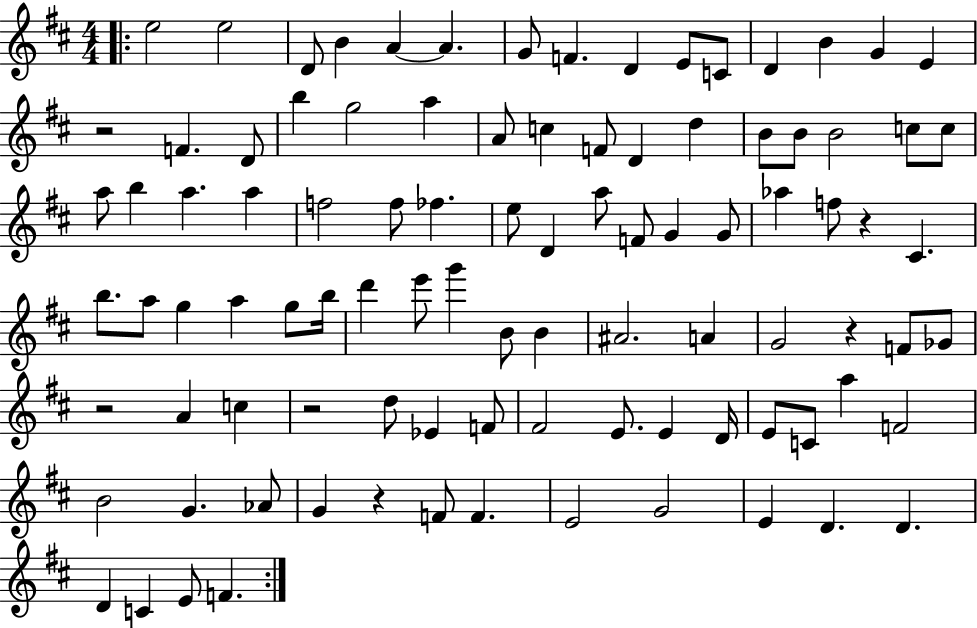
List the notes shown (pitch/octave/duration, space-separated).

E5/h E5/h D4/e B4/q A4/q A4/q. G4/e F4/q. D4/q E4/e C4/e D4/q B4/q G4/q E4/q R/h F4/q. D4/e B5/q G5/h A5/q A4/e C5/q F4/e D4/q D5/q B4/e B4/e B4/h C5/e C5/e A5/e B5/q A5/q. A5/q F5/h F5/e Fb5/q. E5/e D4/q A5/e F4/e G4/q G4/e Ab5/q F5/e R/q C#4/q. B5/e. A5/e G5/q A5/q G5/e B5/s D6/q E6/e G6/q B4/e B4/q A#4/h. A4/q G4/h R/q F4/e Gb4/e R/h A4/q C5/q R/h D5/e Eb4/q F4/e F#4/h E4/e. E4/q D4/s E4/e C4/e A5/q F4/h B4/h G4/q. Ab4/e G4/q R/q F4/e F4/q. E4/h G4/h E4/q D4/q. D4/q. D4/q C4/q E4/e F4/q.